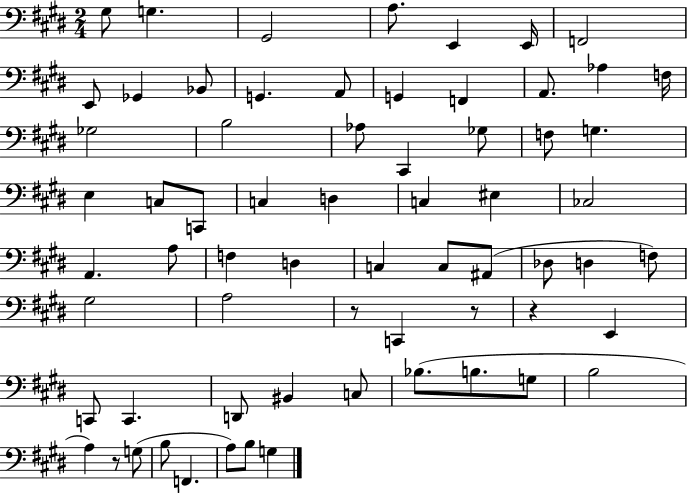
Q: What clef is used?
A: bass